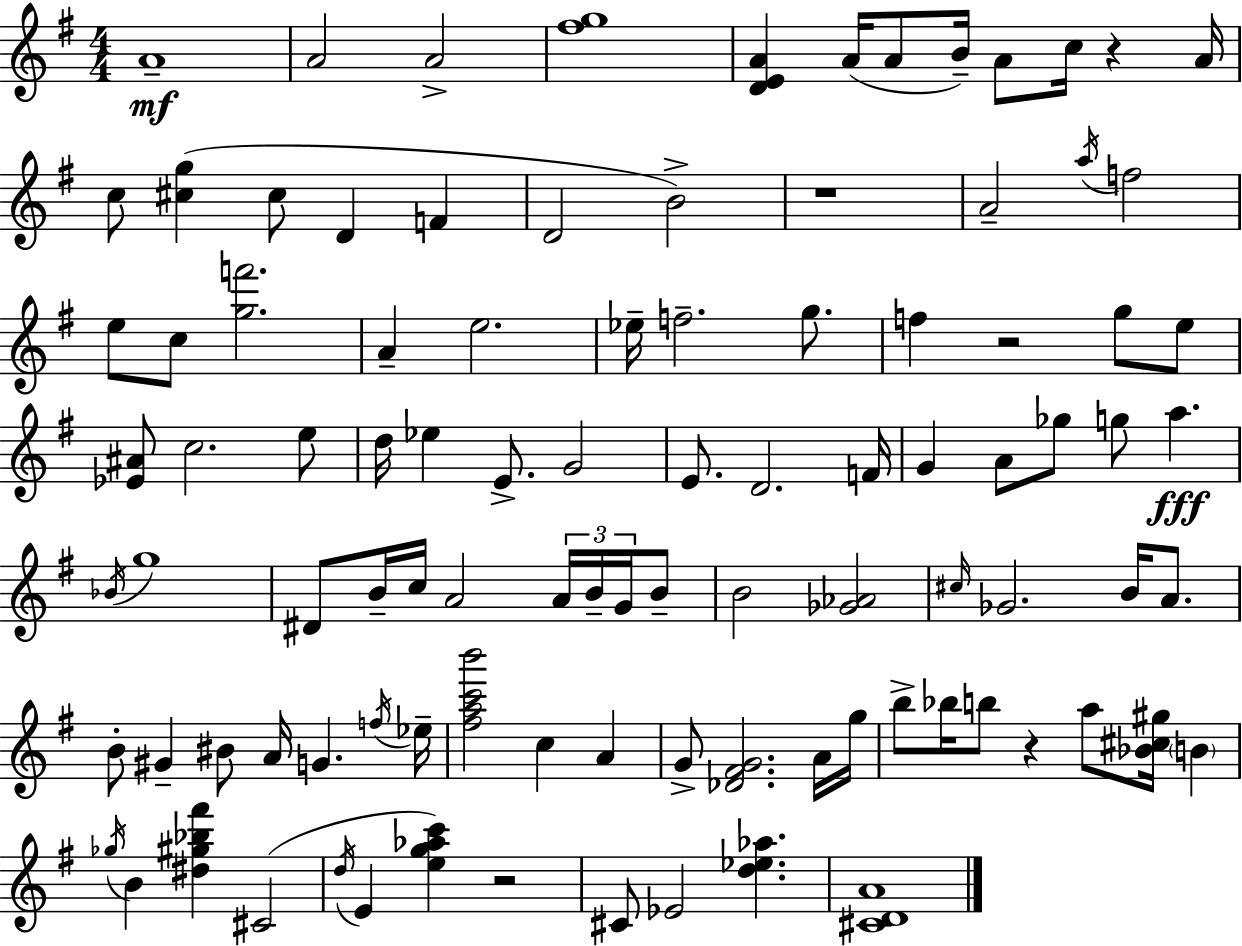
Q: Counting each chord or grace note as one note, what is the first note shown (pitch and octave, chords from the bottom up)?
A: A4